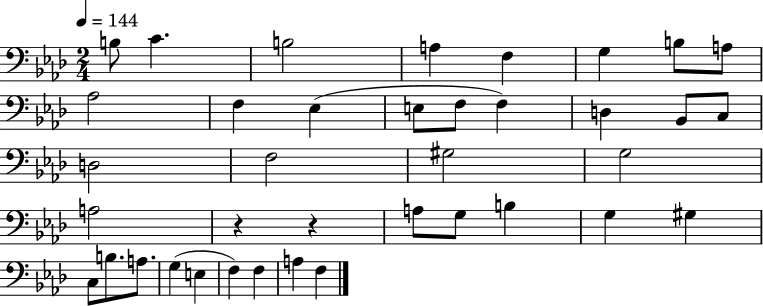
{
  \clef bass
  \numericTimeSignature
  \time 2/4
  \key aes \major
  \tempo 4 = 144
  b8 c'4. | b2 | a4 f4 | g4 b8 a8 | \break aes2 | f4 ees4( | e8 f8 f4) | d4 bes,8 c8 | \break d2 | f2 | gis2 | g2 | \break a2 | r4 r4 | a8 g8 b4 | g4 gis4 | \break c8 b8. a8. | g4( e4 | f4) f4 | a4 f4 | \break \bar "|."
}